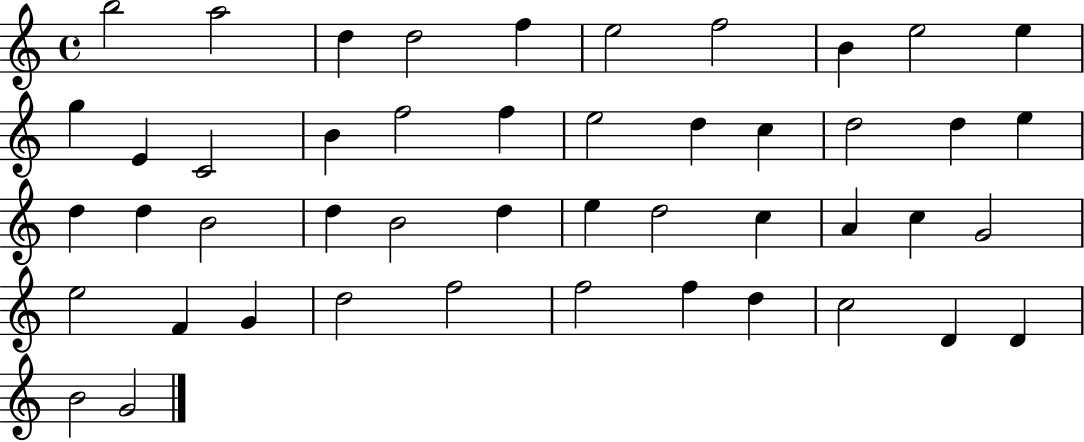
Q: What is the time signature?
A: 4/4